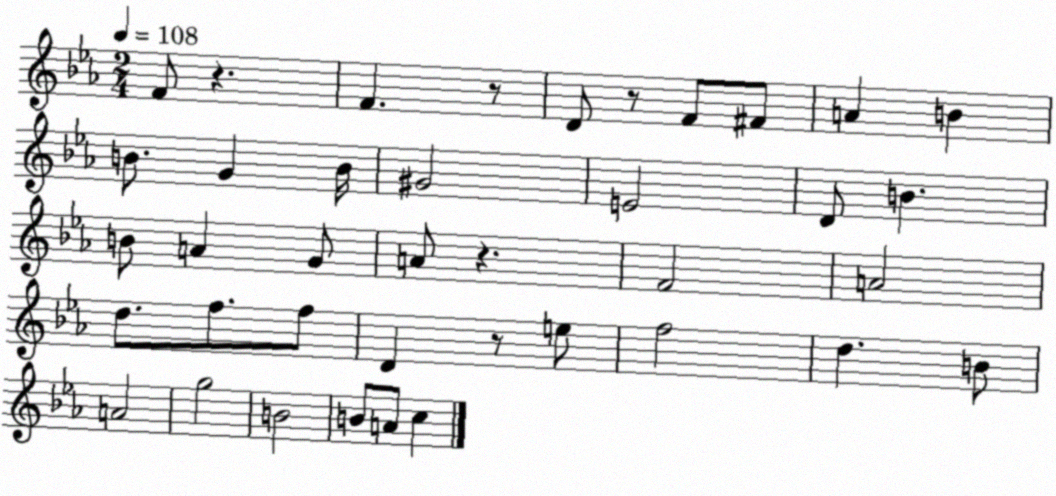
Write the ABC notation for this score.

X:1
T:
M:2/4
L:1/8
Q:1/4=108
K:Eb
F z3 | F3 z | D z F ^F | =A2 =B2 |
=B3/2 G2 =B/2 | ^G4 | =E4 | D =B3 |
=B =A2 G | =A z3 | F4 | =A4 |
d3/2 f3/2 f | D2 z =e | f4 | d3 =B |
=A4 | g4 | =B4 | =B =A c2 |]